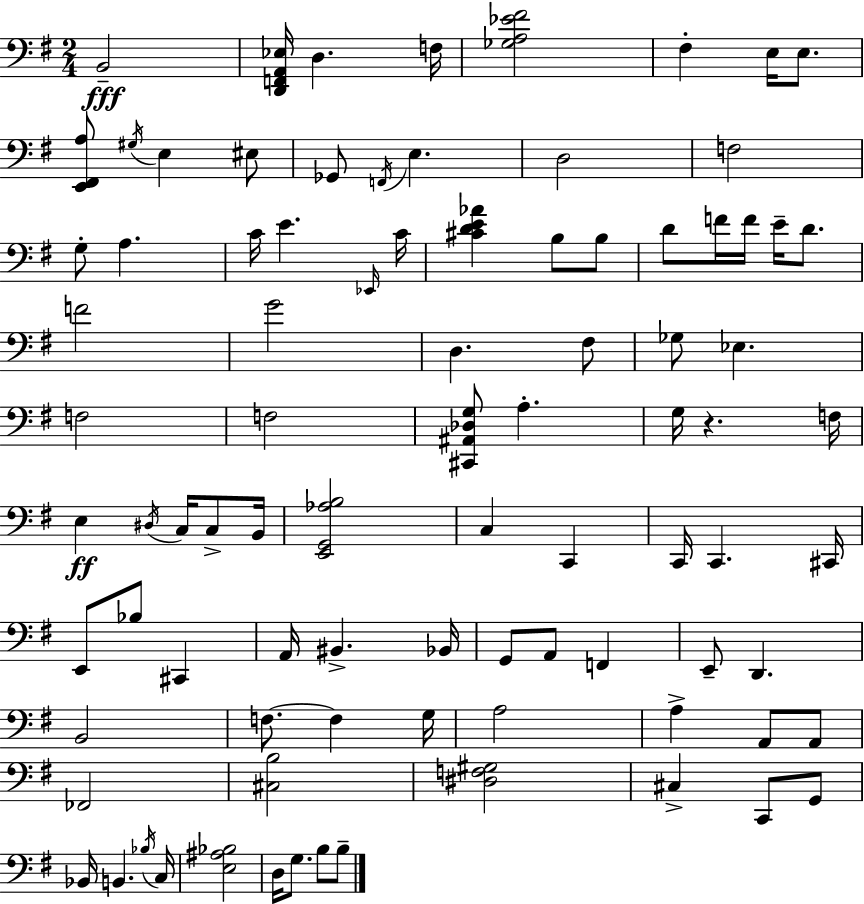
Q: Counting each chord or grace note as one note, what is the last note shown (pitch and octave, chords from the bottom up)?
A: B3